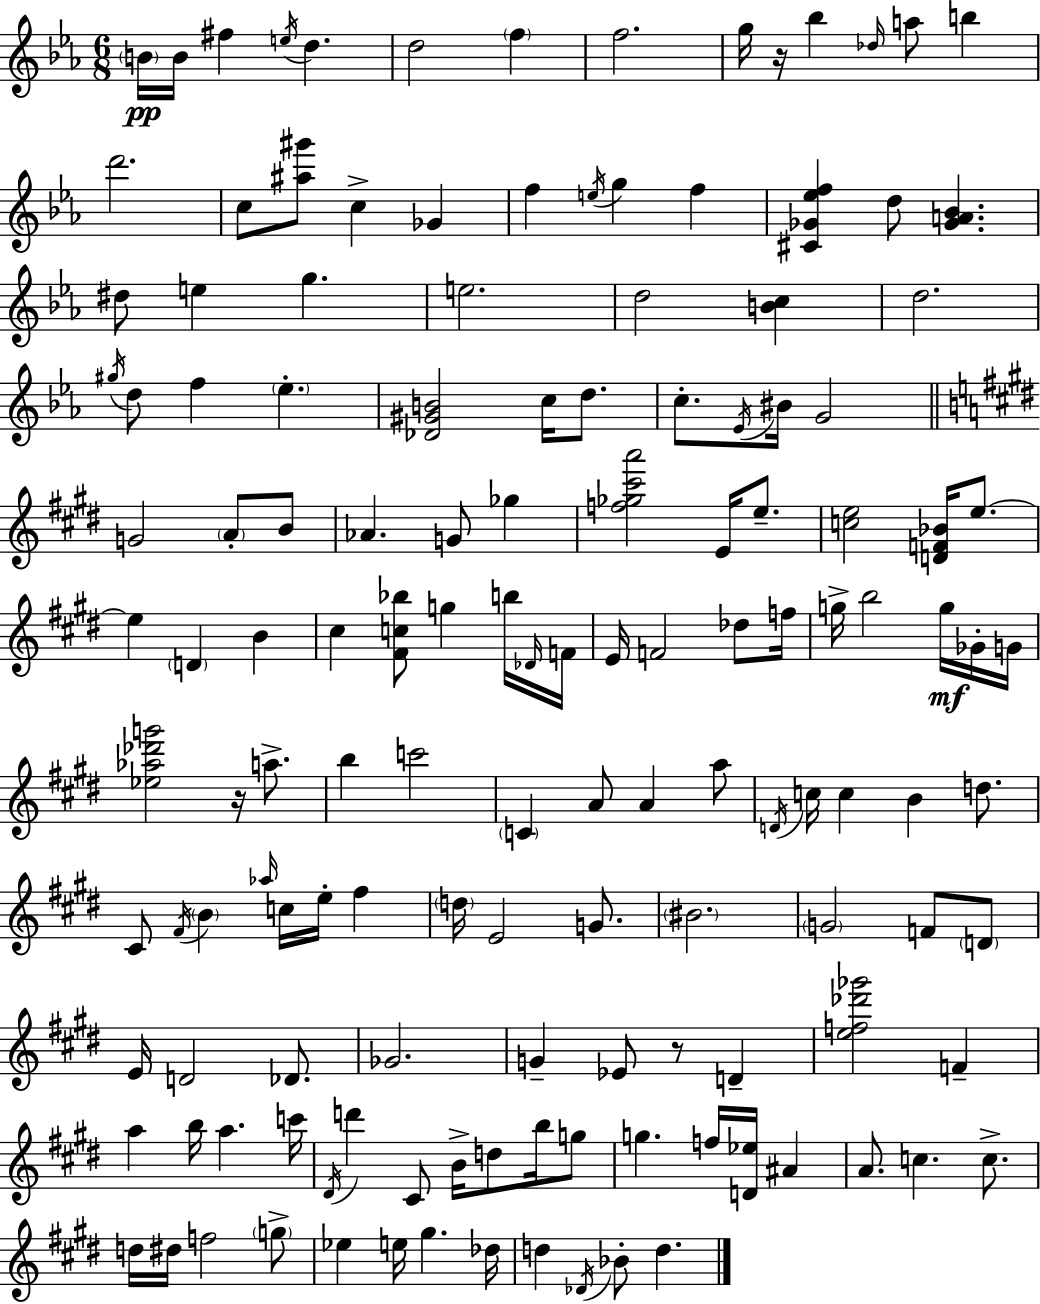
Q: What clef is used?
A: treble